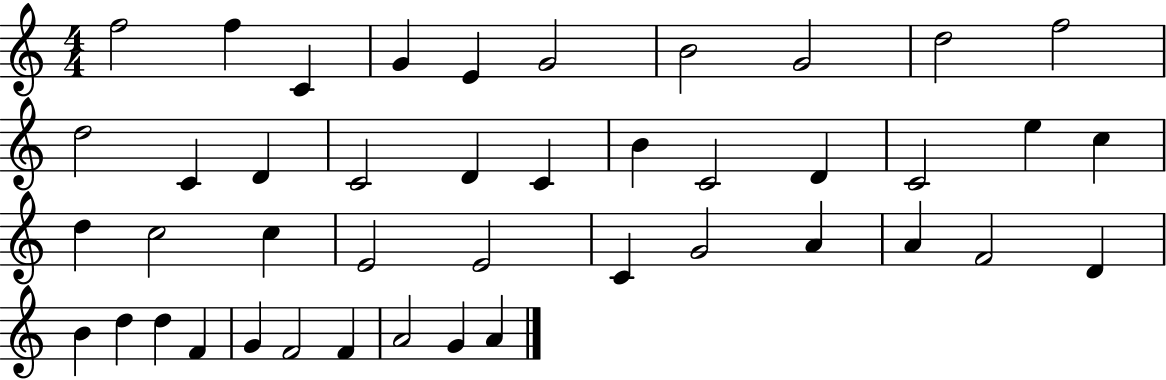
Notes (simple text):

F5/h F5/q C4/q G4/q E4/q G4/h B4/h G4/h D5/h F5/h D5/h C4/q D4/q C4/h D4/q C4/q B4/q C4/h D4/q C4/h E5/q C5/q D5/q C5/h C5/q E4/h E4/h C4/q G4/h A4/q A4/q F4/h D4/q B4/q D5/q D5/q F4/q G4/q F4/h F4/q A4/h G4/q A4/q